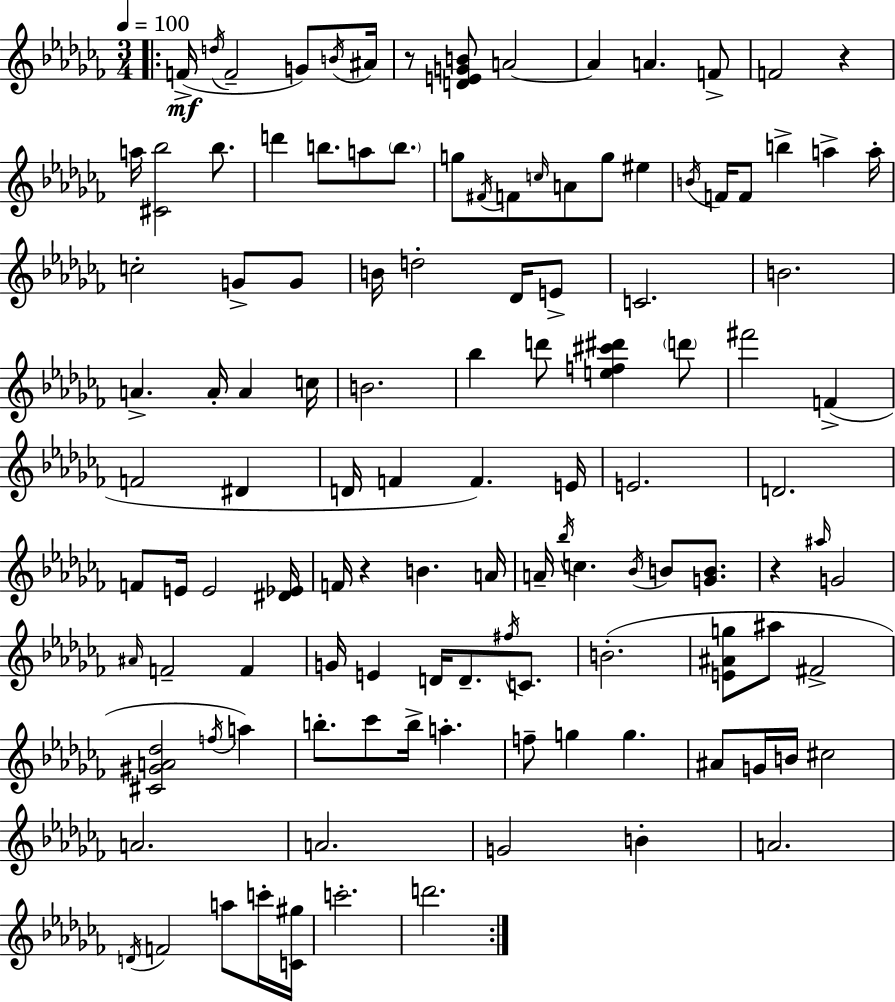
{
  \clef treble
  \numericTimeSignature
  \time 3/4
  \key aes \minor
  \tempo 4 = 100
  \repeat volta 2 { \bar ".|:" f'16->(\mf \acciaccatura { d''16 } f'2-- g'8) \acciaccatura { b'16 } ais'16 | r8 <d' e' g' b'>8 a'2~ | a'4 a'4. f'8-> | f'2 r4 | \break a''16 <cis' bes''>2 bes''8. | d'''4 b''8. a''8 \parenthesize b''8. | g''8 \acciaccatura { fis'16 } f'8 \grace { c''16 } a'8 g''8 eis''4 | \acciaccatura { b'16 } f'16 f'8 b''4-> a''4-> a''16-. | \break c''2-. g'8-> g'8 | b'16 d''2-. des'16 e'8-> | c'2. | b'2. | \break a'4.-> a'16-. a'4 c''16 | b'2. | bes''4 d'''8 <e'' f'' cis''' dis'''>4 \parenthesize d'''8 | fis'''2 f'4->( | \break f'2 dis'4 | d'16 f'4 f'4.) e'16 | e'2. | d'2. | \break f'8 e'16 e'2 <dis' ees'>16 | f'16 r4 b'4. a'16 | a'16-- \acciaccatura { bes''16 } c''4. \acciaccatura { bes'16 } b'8 <g' b'>8. | r4 \grace { ais''16 } g'2 | \break \grace { ais'16 } f'2-- f'4 | g'16 e'4 d'16 d'8.-- \acciaccatura { fis''16 } c'8. | b'2.-.( | <e' ais' g''>8 ais''8 fis'2-> | \break <cis' gis' a' des''>2 \acciaccatura { f''16 }) a''4 | b''8.-. ces'''8 b''16-> a''4.-. | f''8-- g''4 g''4. | ais'8 g'16 b'16 cis''2 | \break a'2. | a'2. | g'2 b'4-. | a'2. | \break \acciaccatura { d'16 } f'2 a''8 c'''16-. <c' gis''>16 | c'''2.-. | d'''2. | }
}